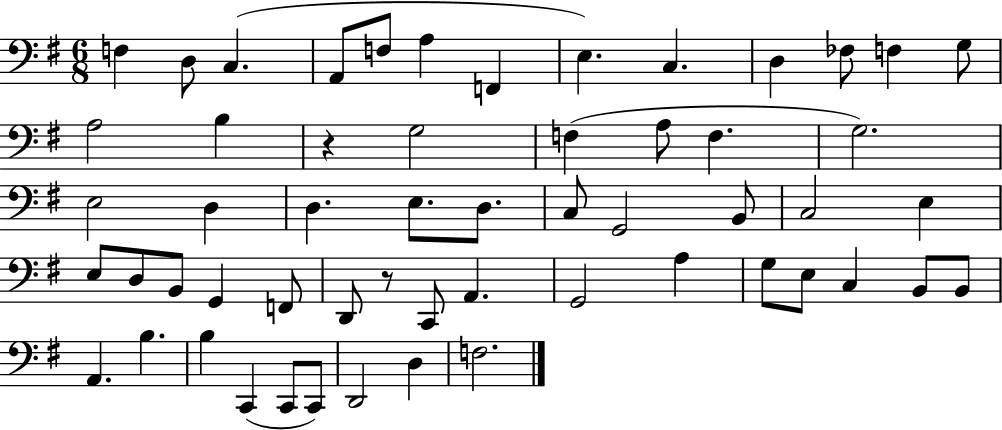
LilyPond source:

{
  \clef bass
  \numericTimeSignature
  \time 6/8
  \key g \major
  f4 d8 c4.( | a,8 f8 a4 f,4 | e4.) c4. | d4 fes8 f4 g8 | \break a2 b4 | r4 g2 | f4( a8 f4. | g2.) | \break e2 d4 | d4. e8. d8. | c8 g,2 b,8 | c2 e4 | \break e8 d8 b,8 g,4 f,8 | d,8 r8 c,8 a,4. | g,2 a4 | g8 e8 c4 b,8 b,8 | \break a,4. b4. | b4 c,4( c,8 c,8) | d,2 d4 | f2. | \break \bar "|."
}